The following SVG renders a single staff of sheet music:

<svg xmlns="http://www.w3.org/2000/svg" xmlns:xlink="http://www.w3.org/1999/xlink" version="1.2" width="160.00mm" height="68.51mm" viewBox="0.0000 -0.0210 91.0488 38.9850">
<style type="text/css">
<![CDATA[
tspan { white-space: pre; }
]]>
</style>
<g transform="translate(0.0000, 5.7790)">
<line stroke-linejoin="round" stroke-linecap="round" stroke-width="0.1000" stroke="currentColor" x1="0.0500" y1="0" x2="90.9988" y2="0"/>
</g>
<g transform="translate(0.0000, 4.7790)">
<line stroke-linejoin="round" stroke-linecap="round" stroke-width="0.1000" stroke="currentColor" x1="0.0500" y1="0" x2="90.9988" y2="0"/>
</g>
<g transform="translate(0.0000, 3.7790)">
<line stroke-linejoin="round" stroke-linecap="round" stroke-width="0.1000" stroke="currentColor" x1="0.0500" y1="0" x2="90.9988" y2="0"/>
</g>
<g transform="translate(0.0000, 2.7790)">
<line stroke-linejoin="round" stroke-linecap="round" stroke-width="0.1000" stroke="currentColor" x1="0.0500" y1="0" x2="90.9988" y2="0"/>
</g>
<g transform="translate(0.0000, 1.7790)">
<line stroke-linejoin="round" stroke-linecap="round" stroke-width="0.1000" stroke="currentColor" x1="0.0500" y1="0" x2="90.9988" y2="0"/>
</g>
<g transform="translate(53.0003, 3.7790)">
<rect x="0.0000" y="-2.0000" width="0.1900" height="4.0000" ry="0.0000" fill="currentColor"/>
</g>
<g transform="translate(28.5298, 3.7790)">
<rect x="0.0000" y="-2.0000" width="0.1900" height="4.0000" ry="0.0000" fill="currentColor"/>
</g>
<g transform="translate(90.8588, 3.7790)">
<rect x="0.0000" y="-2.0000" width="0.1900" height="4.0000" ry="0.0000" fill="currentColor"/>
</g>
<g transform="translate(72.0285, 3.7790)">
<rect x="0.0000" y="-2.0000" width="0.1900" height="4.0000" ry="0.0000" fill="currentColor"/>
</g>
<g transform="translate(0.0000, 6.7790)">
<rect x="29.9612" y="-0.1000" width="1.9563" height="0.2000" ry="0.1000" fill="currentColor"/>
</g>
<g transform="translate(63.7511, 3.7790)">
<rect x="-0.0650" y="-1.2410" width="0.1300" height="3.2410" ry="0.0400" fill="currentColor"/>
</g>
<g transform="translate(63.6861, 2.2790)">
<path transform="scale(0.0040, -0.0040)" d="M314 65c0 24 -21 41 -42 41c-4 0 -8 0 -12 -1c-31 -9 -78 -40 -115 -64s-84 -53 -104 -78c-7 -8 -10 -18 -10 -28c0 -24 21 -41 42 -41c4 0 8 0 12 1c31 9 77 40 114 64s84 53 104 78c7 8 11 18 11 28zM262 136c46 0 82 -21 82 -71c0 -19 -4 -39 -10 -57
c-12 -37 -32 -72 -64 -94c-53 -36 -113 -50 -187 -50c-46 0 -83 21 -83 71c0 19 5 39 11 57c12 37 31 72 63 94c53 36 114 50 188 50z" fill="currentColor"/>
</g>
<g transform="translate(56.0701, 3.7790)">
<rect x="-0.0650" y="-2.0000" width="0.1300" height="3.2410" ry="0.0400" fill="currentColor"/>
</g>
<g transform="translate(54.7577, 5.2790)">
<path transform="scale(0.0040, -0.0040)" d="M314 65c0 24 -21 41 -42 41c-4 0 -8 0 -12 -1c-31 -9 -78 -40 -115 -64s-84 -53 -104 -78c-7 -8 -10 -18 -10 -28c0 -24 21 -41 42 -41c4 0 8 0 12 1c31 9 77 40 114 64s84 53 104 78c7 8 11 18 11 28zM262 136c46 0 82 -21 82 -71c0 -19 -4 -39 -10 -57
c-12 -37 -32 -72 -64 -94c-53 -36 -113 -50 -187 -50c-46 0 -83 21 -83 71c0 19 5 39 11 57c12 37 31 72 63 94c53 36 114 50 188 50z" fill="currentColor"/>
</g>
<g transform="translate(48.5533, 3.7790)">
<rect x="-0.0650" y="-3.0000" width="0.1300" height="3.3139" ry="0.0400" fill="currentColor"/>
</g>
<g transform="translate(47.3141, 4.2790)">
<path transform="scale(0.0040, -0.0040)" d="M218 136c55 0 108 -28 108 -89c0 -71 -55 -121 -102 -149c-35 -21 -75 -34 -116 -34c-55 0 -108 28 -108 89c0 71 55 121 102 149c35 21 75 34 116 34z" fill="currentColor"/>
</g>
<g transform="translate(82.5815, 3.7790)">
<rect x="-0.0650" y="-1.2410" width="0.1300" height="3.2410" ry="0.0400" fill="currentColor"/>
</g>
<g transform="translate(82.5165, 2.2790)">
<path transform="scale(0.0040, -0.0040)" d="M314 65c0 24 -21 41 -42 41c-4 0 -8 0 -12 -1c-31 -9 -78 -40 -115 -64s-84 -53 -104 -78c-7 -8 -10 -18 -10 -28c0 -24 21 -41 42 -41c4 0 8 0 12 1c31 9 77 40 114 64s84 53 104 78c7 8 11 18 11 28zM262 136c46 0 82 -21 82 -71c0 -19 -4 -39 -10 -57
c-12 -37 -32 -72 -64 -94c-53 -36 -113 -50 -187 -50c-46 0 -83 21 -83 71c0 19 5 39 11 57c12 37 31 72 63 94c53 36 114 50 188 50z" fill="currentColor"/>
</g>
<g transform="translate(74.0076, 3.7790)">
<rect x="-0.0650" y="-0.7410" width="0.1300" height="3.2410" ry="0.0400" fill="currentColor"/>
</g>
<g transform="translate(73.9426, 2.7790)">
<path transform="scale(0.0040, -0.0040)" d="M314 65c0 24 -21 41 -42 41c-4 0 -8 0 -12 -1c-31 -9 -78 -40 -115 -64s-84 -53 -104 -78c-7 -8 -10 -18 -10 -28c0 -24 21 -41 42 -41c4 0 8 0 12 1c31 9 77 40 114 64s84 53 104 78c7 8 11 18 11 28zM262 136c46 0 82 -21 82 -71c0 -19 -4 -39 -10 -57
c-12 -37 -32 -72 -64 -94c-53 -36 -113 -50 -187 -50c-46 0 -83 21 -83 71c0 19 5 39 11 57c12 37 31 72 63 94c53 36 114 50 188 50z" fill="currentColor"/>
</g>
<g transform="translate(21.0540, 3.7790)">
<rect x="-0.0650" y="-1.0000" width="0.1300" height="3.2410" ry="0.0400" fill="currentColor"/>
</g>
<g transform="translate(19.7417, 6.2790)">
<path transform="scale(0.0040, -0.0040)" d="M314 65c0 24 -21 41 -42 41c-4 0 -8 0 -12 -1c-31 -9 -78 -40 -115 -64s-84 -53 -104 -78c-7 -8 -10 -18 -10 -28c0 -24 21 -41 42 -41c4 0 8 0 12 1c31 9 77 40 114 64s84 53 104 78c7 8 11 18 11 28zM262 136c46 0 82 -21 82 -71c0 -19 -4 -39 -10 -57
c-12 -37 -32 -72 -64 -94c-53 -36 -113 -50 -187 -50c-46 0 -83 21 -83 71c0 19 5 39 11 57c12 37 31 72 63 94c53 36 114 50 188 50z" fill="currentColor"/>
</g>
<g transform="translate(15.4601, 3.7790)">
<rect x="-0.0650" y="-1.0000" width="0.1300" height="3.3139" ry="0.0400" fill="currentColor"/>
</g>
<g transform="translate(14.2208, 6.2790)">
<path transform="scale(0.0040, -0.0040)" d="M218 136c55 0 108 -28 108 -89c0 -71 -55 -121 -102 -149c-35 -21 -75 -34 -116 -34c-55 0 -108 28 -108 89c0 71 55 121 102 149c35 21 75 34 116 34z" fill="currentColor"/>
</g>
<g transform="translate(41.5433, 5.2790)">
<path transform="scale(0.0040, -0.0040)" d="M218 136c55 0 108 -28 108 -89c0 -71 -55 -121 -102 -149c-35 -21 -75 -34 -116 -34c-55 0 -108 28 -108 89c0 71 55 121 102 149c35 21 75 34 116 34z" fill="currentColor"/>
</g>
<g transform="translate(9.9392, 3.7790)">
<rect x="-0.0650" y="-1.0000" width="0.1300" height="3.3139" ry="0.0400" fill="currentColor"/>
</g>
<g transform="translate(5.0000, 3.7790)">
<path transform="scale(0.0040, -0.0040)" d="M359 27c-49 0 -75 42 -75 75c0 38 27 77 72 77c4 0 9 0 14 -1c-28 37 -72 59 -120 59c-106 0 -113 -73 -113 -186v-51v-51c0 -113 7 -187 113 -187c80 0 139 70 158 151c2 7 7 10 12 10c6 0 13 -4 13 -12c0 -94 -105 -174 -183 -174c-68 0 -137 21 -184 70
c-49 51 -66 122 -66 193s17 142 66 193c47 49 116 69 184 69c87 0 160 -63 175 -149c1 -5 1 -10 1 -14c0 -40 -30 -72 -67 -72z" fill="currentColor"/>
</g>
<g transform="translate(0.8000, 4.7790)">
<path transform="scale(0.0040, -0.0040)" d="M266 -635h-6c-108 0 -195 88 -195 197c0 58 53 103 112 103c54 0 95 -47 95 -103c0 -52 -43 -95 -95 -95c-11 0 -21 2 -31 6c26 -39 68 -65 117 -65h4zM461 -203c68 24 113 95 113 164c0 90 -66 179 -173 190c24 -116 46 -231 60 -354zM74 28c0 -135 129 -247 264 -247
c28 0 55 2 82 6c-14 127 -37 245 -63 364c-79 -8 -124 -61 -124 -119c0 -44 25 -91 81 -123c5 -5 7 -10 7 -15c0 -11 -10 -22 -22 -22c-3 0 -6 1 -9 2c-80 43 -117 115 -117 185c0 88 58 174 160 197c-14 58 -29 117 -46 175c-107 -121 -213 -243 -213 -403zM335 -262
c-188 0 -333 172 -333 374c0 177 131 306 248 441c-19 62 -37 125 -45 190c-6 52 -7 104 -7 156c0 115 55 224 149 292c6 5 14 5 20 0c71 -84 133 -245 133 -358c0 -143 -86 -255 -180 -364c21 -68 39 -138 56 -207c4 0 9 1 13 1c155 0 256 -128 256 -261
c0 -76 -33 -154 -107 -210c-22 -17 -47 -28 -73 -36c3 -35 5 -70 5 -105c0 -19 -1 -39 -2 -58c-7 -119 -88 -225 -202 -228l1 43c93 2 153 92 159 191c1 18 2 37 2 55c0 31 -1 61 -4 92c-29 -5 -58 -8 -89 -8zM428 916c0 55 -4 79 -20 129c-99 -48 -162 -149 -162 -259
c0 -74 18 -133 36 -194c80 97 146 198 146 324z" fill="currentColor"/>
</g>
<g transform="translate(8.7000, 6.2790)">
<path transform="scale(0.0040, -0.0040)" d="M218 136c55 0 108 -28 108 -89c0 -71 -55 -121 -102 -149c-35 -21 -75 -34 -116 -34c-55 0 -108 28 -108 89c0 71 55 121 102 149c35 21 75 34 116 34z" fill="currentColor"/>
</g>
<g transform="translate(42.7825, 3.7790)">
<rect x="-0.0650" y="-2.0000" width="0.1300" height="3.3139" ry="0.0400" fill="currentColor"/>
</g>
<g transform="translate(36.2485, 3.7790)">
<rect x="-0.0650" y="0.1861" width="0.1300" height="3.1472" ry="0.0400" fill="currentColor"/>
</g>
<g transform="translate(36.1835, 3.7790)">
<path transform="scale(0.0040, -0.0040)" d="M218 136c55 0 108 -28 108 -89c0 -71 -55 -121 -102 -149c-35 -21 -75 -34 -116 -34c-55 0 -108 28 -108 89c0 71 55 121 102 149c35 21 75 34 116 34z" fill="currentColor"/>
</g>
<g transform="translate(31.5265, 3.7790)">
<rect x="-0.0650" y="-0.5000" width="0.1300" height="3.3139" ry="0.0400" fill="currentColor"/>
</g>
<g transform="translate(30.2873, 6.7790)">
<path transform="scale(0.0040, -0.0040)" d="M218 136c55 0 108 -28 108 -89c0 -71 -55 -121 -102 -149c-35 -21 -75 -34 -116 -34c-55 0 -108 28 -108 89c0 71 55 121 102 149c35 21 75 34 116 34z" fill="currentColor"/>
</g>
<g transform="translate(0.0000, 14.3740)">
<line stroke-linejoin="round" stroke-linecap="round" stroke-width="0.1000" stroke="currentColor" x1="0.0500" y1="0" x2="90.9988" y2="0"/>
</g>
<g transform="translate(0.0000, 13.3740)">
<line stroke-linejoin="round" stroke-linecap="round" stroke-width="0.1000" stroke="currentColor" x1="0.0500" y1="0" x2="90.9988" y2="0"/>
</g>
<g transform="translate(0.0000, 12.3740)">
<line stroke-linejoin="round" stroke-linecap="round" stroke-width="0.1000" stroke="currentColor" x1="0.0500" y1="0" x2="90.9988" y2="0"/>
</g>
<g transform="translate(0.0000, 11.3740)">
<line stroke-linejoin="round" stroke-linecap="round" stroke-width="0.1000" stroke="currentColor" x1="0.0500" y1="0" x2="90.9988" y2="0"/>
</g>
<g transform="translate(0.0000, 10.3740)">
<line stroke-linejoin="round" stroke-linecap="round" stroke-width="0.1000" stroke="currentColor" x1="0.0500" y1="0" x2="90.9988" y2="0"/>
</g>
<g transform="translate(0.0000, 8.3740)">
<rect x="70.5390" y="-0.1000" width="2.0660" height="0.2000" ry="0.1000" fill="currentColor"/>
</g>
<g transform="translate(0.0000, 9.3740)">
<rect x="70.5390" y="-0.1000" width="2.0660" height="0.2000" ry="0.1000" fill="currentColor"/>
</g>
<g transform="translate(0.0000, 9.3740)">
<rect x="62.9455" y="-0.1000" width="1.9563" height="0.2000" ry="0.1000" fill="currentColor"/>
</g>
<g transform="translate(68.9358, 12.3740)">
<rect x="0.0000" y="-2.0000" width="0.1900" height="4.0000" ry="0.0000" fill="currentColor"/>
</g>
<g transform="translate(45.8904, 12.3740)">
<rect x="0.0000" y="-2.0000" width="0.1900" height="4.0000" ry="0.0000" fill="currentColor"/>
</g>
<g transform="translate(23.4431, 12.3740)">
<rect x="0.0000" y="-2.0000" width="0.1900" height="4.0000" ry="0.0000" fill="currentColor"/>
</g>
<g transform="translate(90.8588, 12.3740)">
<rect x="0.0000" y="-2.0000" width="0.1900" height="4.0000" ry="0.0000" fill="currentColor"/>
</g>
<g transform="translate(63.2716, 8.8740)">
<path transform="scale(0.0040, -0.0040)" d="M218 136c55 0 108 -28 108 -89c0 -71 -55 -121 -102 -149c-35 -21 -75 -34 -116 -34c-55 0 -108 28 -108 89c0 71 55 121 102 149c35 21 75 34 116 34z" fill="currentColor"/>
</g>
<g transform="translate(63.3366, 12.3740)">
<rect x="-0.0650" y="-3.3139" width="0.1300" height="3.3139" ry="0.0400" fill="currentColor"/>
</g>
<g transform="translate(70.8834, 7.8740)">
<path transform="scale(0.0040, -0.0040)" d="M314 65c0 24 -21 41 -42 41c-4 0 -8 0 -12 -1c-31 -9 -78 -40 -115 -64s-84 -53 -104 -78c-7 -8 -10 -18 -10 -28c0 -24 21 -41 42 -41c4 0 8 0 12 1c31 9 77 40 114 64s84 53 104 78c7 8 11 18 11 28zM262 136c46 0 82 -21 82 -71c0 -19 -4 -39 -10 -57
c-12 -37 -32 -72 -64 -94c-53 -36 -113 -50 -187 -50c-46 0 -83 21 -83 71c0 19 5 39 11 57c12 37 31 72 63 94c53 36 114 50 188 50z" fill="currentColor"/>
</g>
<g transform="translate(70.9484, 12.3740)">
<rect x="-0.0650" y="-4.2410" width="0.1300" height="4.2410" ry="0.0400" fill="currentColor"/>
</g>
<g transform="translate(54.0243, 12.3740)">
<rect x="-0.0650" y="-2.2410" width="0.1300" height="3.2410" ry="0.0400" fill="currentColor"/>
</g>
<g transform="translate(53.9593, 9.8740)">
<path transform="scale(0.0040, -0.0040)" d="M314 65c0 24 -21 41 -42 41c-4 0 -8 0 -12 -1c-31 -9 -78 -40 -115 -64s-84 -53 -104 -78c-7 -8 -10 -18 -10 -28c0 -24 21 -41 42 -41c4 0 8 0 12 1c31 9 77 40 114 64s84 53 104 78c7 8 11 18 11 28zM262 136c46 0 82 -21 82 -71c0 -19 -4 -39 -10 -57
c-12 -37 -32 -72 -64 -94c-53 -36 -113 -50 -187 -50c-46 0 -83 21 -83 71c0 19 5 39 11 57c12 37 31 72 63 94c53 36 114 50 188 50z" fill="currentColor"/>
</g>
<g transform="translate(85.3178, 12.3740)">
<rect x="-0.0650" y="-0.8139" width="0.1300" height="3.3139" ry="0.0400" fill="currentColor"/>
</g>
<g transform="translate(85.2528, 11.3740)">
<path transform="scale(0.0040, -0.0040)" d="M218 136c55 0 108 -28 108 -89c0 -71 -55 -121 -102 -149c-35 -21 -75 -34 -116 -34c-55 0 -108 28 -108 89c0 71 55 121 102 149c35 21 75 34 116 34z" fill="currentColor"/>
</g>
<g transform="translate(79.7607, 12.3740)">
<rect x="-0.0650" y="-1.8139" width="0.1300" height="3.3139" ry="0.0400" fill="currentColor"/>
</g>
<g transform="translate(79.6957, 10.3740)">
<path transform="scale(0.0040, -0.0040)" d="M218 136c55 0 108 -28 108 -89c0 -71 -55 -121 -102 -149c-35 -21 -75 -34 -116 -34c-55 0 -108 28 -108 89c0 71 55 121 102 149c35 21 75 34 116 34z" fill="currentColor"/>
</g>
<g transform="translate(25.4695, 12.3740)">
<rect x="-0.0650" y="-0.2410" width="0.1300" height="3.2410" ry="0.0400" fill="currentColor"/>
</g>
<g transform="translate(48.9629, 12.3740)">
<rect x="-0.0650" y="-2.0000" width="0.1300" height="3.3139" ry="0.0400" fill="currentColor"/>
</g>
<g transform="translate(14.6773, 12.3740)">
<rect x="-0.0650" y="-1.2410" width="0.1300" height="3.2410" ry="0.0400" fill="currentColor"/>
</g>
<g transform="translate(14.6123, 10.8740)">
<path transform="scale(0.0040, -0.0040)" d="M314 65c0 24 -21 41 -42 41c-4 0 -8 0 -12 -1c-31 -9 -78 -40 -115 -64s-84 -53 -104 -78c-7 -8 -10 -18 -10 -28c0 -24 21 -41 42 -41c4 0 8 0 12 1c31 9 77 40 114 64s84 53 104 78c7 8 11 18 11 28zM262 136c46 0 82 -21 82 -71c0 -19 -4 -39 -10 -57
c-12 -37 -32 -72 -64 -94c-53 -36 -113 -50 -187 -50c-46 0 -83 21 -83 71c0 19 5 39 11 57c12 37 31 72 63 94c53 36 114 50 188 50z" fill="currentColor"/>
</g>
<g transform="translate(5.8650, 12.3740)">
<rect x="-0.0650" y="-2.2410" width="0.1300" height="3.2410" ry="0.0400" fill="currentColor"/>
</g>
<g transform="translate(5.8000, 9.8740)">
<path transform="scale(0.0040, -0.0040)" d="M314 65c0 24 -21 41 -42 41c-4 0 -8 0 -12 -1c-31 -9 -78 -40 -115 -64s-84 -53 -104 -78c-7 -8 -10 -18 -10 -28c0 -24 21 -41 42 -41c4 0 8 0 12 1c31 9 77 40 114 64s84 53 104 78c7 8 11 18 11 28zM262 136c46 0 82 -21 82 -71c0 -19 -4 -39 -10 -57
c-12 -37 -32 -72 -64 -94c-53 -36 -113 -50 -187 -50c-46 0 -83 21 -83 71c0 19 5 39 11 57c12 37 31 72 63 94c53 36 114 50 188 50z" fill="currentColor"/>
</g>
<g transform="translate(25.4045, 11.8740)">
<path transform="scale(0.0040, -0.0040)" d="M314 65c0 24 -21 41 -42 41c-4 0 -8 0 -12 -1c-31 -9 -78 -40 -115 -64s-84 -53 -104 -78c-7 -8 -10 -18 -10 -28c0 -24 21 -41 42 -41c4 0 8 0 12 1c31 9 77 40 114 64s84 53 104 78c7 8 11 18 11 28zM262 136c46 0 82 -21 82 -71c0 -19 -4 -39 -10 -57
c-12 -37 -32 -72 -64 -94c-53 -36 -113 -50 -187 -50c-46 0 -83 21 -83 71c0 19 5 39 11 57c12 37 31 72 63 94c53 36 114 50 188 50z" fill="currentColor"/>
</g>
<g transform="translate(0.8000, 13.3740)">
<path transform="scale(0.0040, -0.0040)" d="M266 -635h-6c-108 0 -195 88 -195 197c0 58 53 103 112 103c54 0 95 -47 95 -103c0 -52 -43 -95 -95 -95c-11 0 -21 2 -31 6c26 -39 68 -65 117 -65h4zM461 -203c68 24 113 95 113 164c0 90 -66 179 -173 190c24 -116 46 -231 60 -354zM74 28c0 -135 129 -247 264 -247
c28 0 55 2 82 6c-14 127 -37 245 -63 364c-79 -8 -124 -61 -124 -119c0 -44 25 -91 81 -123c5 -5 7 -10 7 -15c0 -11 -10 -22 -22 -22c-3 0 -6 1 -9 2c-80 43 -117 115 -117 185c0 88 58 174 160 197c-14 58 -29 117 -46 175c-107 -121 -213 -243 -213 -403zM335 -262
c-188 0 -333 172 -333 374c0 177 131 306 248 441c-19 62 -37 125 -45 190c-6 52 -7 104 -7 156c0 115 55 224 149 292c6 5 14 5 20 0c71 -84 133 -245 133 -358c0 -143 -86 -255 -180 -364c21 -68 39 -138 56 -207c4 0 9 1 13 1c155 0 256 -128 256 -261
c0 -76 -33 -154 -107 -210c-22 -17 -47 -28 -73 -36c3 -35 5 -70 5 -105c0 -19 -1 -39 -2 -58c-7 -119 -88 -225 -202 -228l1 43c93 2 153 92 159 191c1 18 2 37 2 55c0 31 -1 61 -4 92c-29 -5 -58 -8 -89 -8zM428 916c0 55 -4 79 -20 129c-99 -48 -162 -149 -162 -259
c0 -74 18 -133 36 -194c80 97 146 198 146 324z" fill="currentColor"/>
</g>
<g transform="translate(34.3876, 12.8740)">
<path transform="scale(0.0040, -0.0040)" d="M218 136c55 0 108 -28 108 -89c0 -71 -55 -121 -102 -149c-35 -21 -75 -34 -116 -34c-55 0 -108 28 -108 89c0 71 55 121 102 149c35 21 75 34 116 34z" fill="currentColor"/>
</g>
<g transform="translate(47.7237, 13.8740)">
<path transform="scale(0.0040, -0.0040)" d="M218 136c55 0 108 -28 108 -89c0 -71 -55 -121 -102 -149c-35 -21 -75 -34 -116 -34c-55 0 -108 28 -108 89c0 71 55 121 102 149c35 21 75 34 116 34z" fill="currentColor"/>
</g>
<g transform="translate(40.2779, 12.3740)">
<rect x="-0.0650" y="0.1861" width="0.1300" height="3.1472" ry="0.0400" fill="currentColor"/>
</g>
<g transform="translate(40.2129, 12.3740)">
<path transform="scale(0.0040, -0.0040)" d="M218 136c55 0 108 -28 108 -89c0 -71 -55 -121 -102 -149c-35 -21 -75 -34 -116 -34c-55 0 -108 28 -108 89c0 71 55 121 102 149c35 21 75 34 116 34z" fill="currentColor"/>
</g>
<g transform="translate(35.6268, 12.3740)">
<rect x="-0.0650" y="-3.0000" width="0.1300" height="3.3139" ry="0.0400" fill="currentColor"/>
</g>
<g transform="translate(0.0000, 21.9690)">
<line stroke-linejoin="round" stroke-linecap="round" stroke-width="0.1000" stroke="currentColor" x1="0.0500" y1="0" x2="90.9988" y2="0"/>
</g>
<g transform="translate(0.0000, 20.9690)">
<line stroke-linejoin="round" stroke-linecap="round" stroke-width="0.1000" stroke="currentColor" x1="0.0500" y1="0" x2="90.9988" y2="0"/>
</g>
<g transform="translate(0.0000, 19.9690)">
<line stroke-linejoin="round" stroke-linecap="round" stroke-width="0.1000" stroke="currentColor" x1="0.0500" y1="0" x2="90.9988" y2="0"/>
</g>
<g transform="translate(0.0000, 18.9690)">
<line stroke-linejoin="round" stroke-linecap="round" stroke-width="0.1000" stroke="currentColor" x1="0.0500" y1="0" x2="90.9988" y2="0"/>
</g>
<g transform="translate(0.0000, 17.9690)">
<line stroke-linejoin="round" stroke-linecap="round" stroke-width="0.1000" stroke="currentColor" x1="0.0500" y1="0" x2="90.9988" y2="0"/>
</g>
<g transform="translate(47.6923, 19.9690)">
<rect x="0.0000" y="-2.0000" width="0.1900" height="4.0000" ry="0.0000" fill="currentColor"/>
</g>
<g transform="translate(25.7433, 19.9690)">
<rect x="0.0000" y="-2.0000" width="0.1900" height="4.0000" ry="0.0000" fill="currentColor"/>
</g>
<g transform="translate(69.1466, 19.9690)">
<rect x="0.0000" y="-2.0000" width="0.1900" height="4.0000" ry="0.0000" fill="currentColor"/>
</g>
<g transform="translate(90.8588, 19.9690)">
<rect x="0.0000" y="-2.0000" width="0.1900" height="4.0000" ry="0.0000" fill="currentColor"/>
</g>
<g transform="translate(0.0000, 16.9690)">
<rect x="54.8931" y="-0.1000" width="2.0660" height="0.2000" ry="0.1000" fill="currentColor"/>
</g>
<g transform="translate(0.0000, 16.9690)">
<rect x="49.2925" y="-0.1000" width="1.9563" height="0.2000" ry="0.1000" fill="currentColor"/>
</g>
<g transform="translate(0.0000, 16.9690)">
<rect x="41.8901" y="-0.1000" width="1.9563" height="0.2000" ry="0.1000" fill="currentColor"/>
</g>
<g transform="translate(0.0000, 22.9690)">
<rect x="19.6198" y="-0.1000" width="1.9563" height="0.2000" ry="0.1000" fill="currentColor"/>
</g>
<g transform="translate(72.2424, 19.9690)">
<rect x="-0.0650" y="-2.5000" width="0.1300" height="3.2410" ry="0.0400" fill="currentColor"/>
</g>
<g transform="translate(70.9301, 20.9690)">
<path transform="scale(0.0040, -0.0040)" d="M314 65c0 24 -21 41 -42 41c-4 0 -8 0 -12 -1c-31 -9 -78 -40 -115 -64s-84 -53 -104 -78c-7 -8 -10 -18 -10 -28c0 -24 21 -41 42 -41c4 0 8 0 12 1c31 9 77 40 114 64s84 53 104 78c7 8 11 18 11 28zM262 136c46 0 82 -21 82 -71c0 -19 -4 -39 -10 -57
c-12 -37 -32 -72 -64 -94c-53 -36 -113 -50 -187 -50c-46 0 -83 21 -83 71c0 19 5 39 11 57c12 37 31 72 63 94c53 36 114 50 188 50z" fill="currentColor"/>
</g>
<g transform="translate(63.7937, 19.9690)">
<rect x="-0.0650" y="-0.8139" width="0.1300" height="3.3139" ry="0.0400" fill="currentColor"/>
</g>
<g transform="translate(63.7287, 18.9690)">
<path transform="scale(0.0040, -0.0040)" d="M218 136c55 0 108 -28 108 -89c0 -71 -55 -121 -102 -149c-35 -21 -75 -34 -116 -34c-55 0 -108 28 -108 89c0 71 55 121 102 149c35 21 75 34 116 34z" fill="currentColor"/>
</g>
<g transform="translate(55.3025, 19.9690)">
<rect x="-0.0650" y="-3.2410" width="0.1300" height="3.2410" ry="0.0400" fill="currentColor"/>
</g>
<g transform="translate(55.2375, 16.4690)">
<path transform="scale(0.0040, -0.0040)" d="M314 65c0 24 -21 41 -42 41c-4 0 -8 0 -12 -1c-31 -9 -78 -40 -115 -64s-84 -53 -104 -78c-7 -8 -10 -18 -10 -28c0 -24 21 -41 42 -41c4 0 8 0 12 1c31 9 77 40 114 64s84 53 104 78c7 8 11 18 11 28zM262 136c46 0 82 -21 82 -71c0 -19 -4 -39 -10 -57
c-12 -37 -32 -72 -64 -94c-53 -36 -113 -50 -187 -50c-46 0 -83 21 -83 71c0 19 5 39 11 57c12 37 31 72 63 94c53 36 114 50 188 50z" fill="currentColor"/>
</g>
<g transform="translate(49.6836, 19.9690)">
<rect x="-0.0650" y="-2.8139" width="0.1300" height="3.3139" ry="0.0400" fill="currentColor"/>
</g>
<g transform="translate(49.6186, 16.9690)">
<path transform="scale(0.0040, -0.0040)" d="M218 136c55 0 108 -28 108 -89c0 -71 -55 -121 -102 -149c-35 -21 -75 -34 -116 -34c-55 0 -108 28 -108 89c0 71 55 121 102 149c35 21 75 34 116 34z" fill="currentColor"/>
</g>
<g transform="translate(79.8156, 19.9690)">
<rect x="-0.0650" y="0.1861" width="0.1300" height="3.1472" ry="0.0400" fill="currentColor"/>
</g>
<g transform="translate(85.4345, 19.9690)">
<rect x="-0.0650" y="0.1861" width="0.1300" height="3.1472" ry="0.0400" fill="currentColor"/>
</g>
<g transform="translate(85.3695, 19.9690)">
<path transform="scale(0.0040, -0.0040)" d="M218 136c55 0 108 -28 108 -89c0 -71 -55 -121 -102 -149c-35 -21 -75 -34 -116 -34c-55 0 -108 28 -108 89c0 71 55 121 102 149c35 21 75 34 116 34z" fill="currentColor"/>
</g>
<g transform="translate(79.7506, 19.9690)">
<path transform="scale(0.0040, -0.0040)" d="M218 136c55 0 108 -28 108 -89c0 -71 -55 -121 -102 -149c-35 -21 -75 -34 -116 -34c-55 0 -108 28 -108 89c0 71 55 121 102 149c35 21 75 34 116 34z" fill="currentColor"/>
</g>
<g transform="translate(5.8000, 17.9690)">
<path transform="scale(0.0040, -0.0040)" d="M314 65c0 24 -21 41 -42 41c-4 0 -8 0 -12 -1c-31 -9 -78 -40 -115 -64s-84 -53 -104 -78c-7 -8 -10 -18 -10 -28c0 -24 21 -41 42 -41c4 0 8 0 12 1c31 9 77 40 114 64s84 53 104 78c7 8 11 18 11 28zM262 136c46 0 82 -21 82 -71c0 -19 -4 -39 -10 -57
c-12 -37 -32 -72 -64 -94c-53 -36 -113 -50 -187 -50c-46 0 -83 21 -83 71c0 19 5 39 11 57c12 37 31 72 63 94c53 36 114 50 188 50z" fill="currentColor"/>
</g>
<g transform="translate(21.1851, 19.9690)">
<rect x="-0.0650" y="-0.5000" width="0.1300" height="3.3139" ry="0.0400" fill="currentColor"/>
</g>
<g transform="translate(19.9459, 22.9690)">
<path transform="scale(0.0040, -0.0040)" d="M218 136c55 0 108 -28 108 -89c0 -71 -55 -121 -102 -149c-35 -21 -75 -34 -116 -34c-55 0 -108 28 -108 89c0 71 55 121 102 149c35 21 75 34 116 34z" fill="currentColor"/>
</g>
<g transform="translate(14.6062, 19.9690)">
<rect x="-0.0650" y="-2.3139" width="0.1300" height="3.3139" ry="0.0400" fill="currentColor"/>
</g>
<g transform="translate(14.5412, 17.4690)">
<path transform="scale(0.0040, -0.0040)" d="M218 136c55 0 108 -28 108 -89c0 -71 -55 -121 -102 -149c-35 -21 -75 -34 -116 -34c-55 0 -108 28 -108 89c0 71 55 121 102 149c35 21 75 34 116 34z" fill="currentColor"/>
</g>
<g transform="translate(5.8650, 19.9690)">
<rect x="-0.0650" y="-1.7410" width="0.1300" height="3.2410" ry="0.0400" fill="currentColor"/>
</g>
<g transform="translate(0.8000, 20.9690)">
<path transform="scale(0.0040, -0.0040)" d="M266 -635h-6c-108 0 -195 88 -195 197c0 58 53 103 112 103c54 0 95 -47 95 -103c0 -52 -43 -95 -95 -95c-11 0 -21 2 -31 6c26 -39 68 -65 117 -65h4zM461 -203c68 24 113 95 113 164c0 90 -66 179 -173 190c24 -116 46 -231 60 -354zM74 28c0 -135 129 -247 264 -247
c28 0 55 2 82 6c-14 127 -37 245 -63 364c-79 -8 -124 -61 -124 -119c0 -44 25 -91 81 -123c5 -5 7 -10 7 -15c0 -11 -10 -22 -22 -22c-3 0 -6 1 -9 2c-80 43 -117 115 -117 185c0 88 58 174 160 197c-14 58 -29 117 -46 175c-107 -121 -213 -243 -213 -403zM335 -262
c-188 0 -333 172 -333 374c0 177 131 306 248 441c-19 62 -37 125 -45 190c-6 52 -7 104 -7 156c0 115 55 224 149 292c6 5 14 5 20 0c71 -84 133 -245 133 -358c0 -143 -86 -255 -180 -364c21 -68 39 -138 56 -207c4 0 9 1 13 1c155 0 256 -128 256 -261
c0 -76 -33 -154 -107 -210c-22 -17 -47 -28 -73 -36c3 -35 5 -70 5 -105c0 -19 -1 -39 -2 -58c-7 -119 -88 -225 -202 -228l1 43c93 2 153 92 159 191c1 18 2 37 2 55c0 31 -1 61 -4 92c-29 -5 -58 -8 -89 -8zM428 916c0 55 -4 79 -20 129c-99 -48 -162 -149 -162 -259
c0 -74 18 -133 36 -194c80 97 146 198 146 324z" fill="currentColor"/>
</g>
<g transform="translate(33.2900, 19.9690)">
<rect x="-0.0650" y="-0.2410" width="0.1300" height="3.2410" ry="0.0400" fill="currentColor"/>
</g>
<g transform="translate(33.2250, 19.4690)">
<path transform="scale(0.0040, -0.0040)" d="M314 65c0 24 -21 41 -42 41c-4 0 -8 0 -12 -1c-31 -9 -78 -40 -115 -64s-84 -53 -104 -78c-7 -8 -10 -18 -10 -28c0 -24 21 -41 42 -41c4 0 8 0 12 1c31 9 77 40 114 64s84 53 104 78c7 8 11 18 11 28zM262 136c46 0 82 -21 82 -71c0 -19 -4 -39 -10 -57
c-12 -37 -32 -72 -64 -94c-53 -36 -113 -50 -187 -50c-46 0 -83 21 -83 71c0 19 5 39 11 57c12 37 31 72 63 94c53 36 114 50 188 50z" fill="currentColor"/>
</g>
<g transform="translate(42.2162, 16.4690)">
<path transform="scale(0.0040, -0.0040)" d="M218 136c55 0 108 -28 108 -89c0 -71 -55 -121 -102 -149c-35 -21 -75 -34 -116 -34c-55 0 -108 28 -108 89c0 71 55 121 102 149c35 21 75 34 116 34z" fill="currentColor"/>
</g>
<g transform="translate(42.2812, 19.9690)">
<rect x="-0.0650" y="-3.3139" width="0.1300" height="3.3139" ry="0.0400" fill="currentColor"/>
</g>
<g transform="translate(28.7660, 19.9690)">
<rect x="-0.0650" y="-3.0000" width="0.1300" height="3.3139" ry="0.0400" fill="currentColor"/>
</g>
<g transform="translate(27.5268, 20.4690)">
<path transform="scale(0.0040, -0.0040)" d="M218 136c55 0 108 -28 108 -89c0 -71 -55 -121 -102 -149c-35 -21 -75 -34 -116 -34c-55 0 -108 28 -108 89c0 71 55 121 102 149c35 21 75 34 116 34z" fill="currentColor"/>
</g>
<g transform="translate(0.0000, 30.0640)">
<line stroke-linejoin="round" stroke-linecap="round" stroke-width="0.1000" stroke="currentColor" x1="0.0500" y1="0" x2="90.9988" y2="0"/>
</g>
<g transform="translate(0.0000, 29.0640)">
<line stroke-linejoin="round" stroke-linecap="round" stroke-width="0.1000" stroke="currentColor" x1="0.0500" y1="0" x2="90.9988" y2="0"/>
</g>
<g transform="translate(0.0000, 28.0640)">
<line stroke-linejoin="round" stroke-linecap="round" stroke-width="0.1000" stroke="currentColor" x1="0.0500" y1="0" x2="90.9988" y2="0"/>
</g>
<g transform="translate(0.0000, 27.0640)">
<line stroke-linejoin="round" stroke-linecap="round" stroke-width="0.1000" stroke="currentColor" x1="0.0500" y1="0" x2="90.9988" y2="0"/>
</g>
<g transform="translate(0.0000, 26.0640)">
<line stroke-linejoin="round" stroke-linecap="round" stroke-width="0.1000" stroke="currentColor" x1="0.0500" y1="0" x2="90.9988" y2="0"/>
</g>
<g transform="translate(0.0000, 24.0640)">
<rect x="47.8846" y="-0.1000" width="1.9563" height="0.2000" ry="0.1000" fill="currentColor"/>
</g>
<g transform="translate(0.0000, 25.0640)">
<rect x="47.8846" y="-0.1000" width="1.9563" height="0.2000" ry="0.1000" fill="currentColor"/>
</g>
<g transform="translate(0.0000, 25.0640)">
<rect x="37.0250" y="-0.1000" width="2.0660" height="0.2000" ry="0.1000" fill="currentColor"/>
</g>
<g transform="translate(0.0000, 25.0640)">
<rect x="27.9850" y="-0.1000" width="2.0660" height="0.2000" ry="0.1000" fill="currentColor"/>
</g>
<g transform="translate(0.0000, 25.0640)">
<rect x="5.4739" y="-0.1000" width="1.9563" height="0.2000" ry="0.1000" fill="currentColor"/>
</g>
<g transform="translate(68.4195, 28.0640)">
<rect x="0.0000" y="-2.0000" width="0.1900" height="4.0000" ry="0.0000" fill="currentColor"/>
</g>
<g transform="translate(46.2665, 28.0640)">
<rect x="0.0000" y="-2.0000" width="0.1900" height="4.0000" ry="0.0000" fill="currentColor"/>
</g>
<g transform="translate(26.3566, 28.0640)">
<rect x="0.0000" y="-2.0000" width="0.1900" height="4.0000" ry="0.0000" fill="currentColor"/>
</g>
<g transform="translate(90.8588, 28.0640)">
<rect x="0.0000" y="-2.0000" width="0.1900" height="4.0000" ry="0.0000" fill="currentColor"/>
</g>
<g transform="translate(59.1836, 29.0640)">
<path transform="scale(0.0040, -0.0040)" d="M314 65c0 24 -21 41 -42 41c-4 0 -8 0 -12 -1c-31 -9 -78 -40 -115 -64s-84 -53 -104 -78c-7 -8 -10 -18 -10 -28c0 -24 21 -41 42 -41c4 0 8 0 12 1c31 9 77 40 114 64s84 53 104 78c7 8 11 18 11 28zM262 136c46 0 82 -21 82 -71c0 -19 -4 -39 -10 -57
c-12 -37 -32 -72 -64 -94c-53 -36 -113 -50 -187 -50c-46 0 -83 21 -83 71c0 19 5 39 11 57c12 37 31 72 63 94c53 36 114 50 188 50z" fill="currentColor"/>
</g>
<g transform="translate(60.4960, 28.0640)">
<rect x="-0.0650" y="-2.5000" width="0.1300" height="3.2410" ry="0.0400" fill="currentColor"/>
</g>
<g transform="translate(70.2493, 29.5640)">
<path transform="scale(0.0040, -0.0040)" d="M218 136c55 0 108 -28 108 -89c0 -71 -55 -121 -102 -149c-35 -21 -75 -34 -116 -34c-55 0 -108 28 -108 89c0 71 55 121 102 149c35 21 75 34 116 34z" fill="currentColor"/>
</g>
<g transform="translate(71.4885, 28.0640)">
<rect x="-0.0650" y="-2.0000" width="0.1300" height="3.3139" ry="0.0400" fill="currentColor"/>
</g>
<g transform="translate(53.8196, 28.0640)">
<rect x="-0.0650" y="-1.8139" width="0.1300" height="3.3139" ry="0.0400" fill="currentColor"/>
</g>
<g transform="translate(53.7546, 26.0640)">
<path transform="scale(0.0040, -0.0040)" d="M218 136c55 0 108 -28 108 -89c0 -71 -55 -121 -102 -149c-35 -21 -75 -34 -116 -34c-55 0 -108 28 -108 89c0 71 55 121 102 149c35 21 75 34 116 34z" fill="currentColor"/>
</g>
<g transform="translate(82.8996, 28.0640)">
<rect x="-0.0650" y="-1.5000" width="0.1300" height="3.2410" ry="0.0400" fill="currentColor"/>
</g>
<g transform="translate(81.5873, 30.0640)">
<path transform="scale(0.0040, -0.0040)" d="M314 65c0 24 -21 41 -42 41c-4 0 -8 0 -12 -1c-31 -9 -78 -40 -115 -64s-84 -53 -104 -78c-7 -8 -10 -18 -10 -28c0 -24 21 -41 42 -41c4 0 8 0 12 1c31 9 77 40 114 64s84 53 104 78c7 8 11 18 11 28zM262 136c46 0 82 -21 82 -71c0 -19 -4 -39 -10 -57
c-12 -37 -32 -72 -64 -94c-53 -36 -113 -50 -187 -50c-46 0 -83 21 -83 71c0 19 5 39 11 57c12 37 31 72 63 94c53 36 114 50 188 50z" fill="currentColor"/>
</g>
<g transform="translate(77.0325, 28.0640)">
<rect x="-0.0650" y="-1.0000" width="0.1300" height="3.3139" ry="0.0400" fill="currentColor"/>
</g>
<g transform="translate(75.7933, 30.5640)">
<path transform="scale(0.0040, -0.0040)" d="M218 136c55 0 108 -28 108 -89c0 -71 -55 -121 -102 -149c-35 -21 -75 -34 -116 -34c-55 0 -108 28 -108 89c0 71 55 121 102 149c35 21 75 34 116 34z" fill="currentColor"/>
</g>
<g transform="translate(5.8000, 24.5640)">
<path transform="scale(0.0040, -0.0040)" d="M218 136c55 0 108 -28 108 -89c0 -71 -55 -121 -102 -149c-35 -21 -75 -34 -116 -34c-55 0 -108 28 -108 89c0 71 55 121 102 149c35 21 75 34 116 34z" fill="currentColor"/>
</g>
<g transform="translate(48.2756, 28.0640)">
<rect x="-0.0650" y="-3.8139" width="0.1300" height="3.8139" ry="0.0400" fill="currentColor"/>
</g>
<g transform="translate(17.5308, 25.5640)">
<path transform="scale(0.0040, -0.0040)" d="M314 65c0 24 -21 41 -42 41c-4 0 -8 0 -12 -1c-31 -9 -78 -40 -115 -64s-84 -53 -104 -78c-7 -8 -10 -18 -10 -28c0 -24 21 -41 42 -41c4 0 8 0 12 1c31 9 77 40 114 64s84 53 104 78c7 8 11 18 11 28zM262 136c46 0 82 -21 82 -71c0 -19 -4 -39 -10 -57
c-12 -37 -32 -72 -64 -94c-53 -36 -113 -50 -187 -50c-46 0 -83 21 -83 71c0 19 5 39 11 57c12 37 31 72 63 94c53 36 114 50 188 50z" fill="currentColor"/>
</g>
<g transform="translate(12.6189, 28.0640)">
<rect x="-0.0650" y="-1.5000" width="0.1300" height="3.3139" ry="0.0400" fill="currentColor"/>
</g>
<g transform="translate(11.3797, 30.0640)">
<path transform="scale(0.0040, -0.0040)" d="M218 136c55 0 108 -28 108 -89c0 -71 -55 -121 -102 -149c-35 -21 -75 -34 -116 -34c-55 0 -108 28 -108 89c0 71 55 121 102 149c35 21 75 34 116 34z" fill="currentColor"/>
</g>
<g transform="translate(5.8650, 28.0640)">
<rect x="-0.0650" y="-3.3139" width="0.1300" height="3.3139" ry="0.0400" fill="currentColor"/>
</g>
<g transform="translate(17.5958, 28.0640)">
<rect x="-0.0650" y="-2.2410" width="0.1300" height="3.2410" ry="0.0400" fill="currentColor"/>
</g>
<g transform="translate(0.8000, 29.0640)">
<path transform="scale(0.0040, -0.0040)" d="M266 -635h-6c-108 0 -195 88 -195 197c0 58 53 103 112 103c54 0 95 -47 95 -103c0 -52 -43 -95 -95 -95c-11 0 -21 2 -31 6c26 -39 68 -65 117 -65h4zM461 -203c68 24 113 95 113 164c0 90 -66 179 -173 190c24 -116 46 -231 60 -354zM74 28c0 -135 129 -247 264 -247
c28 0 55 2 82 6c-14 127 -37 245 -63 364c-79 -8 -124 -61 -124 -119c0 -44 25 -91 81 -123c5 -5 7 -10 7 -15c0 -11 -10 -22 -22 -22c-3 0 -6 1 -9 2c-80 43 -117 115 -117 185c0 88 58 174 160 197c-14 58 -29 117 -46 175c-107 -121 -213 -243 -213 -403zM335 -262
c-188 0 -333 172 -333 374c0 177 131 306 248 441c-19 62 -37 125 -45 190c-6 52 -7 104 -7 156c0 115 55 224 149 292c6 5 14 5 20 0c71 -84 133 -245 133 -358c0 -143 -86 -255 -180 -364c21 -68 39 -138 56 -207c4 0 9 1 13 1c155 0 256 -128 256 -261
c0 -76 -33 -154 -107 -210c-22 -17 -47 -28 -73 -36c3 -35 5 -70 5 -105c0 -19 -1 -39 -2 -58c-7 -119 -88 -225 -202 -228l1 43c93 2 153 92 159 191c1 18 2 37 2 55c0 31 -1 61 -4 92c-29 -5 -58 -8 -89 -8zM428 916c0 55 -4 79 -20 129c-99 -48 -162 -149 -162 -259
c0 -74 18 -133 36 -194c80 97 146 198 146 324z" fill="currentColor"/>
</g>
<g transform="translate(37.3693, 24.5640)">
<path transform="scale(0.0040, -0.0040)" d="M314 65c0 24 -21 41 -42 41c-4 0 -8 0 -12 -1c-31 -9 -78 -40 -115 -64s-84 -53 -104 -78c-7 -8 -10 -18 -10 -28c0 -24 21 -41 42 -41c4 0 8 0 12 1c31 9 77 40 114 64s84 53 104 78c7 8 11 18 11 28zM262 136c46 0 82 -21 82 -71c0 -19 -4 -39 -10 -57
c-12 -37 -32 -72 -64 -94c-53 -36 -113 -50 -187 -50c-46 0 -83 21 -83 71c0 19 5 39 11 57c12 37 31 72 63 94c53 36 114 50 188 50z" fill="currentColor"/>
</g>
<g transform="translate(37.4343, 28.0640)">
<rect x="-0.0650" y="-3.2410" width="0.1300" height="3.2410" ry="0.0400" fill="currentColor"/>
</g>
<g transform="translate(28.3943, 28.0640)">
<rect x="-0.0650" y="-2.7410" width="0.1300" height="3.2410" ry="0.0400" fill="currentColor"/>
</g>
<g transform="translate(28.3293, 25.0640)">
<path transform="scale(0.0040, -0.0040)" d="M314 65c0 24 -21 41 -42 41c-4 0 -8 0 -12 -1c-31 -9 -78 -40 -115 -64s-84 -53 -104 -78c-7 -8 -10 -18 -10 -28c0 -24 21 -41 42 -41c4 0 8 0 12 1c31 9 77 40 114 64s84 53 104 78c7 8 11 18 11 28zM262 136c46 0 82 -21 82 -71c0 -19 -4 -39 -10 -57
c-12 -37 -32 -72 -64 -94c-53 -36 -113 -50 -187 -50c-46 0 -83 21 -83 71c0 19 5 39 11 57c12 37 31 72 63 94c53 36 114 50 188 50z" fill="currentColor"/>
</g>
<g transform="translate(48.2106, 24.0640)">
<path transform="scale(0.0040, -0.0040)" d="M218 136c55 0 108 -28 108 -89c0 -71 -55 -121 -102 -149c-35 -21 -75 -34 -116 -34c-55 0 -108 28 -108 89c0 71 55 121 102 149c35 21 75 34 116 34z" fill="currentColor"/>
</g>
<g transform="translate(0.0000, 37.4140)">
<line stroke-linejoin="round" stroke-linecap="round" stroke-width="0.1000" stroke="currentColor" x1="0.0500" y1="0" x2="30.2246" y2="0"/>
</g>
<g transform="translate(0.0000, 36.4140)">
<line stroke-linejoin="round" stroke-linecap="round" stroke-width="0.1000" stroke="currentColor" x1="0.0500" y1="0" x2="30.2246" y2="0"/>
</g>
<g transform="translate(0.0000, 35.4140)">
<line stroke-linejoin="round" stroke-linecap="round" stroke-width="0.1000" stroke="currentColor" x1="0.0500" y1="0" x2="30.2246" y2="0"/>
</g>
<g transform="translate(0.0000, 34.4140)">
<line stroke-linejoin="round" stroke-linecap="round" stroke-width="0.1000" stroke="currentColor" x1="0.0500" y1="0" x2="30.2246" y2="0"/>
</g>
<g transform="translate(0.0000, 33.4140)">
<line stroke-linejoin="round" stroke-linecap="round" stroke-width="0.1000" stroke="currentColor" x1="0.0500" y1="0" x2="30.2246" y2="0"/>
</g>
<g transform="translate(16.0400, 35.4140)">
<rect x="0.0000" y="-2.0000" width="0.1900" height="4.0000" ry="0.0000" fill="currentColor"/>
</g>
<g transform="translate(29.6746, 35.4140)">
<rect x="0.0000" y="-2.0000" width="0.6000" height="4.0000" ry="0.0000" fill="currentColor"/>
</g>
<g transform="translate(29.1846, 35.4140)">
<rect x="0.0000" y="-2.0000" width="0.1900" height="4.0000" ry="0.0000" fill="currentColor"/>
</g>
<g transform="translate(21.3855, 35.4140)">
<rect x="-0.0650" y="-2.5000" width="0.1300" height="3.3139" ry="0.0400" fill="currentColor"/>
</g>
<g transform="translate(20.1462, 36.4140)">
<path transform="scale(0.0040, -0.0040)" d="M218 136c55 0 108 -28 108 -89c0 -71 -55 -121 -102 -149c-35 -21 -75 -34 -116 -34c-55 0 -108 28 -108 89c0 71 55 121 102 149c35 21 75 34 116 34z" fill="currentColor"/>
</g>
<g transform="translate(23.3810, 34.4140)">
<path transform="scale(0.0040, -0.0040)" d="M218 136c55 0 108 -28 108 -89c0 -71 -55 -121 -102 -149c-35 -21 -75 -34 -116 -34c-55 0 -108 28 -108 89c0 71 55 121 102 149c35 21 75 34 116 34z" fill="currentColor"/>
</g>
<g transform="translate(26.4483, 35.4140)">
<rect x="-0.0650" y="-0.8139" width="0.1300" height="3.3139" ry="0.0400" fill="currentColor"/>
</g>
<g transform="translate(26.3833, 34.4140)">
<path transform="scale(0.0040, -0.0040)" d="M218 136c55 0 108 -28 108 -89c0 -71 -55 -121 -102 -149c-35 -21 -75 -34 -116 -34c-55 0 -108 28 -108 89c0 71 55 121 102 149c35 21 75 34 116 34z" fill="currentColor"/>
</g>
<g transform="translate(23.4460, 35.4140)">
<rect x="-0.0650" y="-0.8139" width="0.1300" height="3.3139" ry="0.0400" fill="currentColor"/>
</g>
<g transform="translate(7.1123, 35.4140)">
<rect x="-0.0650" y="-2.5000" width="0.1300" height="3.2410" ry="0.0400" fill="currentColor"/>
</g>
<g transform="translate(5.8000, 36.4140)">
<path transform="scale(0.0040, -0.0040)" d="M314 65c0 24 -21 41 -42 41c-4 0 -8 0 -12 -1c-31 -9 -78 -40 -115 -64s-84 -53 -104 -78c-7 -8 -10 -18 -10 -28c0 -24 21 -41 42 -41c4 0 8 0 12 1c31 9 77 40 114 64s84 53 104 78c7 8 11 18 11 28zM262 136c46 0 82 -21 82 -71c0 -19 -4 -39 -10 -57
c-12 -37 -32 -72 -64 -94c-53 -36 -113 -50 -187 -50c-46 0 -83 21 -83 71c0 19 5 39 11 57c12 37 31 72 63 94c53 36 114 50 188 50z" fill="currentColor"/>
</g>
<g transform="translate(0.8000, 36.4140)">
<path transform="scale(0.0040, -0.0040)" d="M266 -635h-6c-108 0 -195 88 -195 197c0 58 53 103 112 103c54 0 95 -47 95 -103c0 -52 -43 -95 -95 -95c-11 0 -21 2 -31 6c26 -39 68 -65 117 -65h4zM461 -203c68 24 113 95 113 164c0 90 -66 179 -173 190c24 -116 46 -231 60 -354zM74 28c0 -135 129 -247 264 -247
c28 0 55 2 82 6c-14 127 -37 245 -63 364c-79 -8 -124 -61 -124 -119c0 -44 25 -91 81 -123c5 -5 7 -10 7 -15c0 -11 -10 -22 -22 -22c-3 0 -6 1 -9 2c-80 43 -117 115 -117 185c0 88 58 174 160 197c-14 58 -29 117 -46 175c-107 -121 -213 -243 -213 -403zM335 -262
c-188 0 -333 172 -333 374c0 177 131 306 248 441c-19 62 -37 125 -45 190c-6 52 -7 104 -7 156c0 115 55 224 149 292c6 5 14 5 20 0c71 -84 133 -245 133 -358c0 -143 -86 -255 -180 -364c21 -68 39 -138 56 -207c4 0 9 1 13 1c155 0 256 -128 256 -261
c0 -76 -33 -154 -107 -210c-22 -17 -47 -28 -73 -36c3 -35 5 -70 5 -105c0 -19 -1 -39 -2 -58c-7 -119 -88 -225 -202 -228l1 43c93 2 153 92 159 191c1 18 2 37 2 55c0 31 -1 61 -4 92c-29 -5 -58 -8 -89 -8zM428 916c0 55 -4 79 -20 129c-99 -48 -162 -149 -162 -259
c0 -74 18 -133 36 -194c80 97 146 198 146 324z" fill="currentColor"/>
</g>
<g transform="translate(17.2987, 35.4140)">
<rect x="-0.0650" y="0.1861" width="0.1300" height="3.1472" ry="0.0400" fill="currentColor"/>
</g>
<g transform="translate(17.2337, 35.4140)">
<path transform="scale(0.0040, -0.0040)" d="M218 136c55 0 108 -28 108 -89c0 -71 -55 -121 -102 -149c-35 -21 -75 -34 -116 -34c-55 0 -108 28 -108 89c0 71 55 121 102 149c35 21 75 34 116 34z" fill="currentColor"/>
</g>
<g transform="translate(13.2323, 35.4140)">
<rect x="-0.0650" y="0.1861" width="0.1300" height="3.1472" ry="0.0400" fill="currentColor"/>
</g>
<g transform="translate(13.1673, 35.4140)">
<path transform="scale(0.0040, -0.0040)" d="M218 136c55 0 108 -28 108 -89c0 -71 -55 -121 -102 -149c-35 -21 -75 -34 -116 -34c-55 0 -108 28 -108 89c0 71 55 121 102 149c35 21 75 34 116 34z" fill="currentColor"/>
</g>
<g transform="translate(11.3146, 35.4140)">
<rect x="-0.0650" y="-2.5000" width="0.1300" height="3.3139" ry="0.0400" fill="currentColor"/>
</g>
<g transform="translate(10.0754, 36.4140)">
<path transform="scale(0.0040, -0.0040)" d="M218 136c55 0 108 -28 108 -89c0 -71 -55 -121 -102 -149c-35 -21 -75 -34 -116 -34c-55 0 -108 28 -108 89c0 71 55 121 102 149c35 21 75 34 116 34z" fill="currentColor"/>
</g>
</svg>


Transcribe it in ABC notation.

X:1
T:
M:C
L:1/8
K:C
D2 D2 D4 | C2 B2 F2 A2 | F4 e4 | d4 e4 |
g4 e4 | c4 A2 B2 | F2 g4 b2 | d'4 f2 d2 |
f4 g2 C2 | A2 c4 b2 | a2 b4 d2 | G4 B2 B2 |
b2 E2 g4 | a4 b4 | c'2 f2 G4 | F2 D2 E4 |
G4 G2 B2 | B2 G2 d2 d2 |]